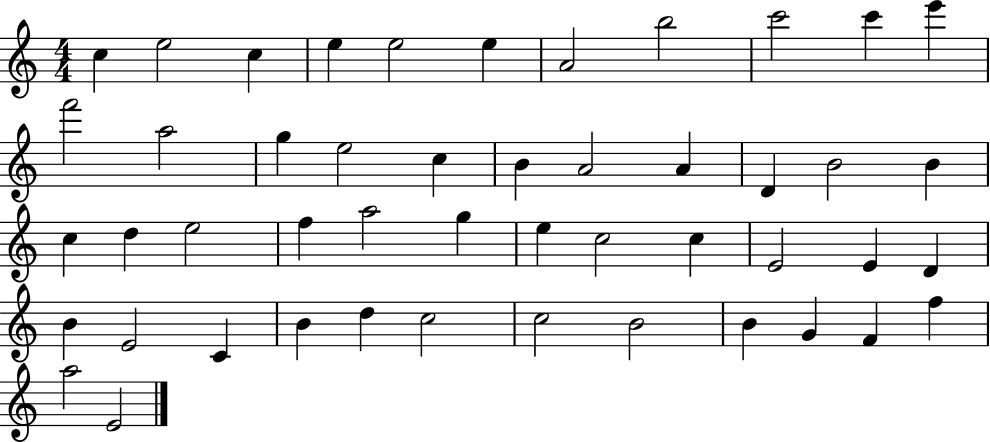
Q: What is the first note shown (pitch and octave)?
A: C5